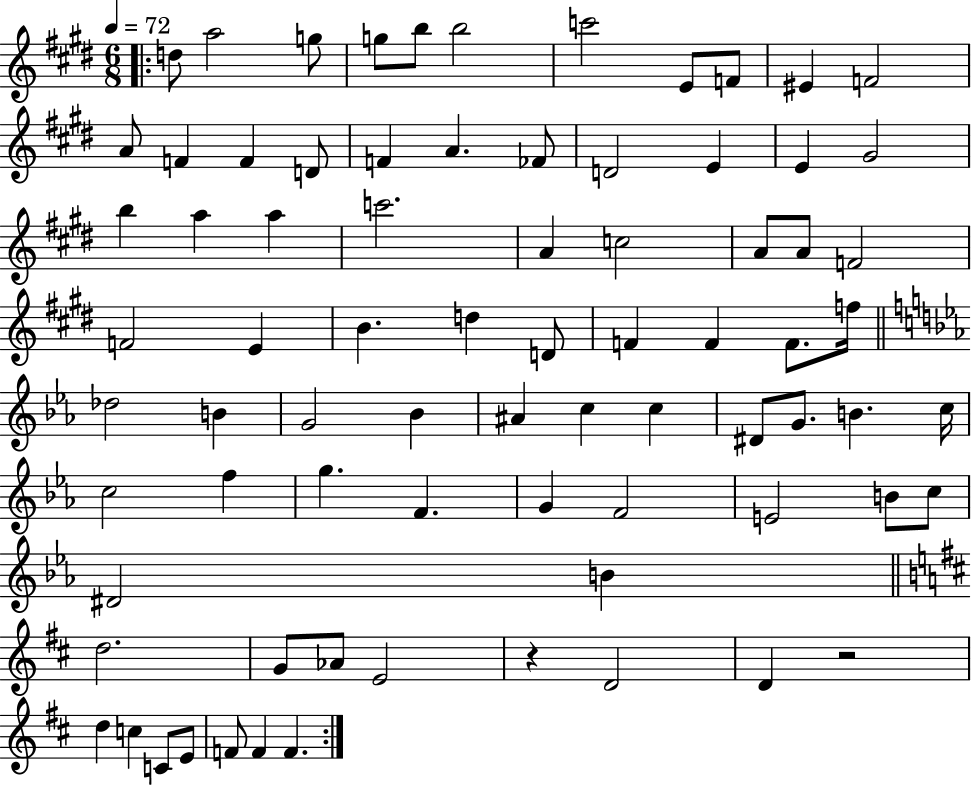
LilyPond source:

{
  \clef treble
  \numericTimeSignature
  \time 6/8
  \key e \major
  \tempo 4 = 72
  \repeat volta 2 { \bar ".|:" d''8 a''2 g''8 | g''8 b''8 b''2 | c'''2 e'8 f'8 | eis'4 f'2 | \break a'8 f'4 f'4 d'8 | f'4 a'4. fes'8 | d'2 e'4 | e'4 gis'2 | \break b''4 a''4 a''4 | c'''2. | a'4 c''2 | a'8 a'8 f'2 | \break f'2 e'4 | b'4. d''4 d'8 | f'4 f'4 f'8. f''16 | \bar "||" \break \key ees \major des''2 b'4 | g'2 bes'4 | ais'4 c''4 c''4 | dis'8 g'8. b'4. c''16 | \break c''2 f''4 | g''4. f'4. | g'4 f'2 | e'2 b'8 c''8 | \break dis'2 b'4 | \bar "||" \break \key d \major d''2. | g'8 aes'8 e'2 | r4 d'2 | d'4 r2 | \break d''4 c''4 c'8 e'8 | f'8 f'4 f'4. | }
}